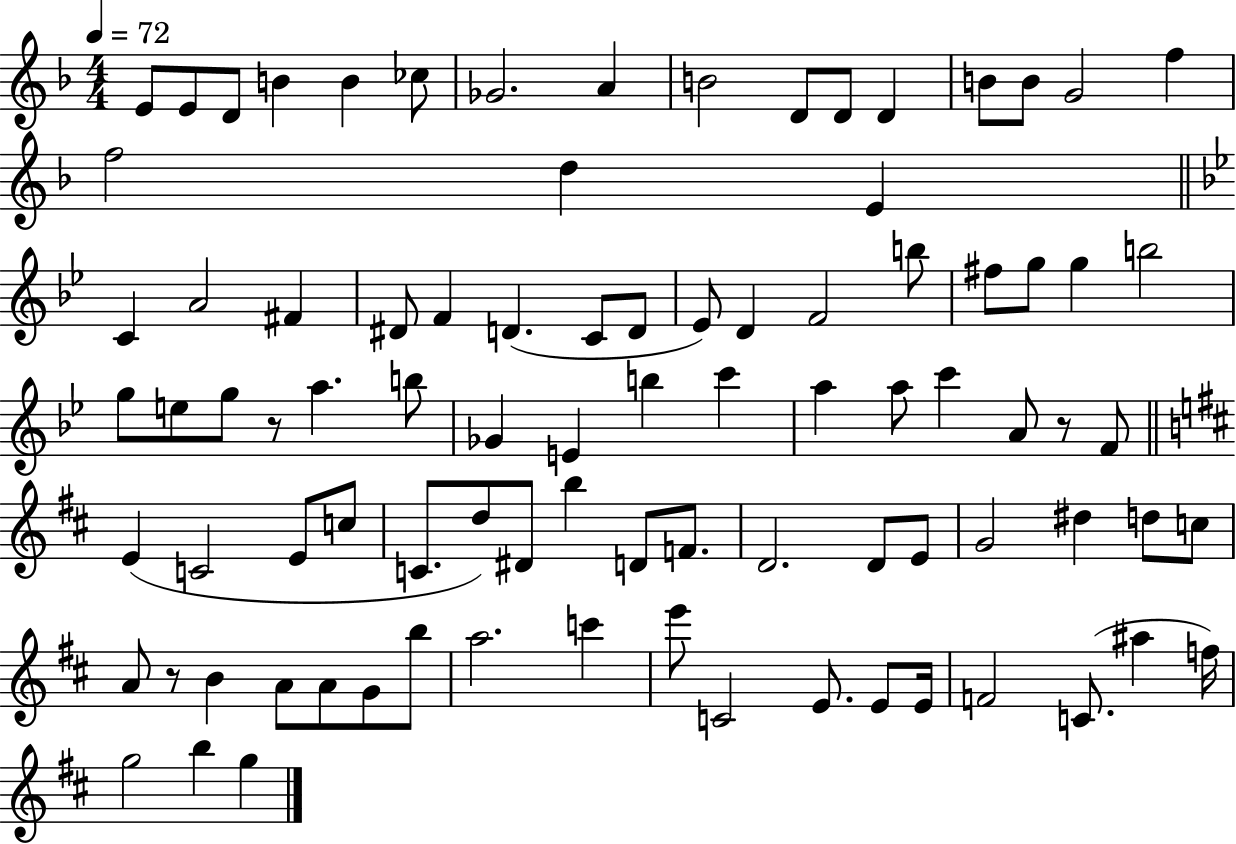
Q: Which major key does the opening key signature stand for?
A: F major